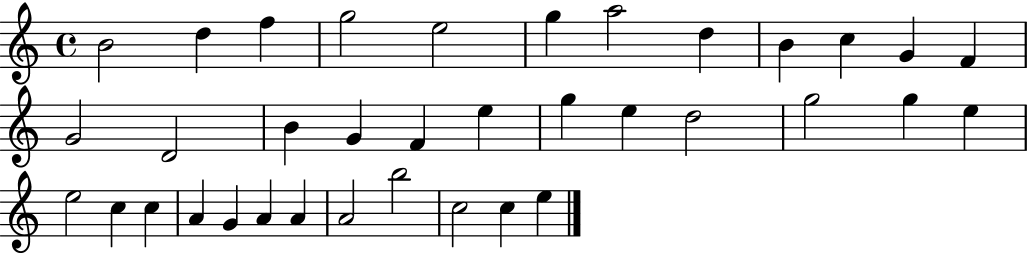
{
  \clef treble
  \time 4/4
  \defaultTimeSignature
  \key c \major
  b'2 d''4 f''4 | g''2 e''2 | g''4 a''2 d''4 | b'4 c''4 g'4 f'4 | \break g'2 d'2 | b'4 g'4 f'4 e''4 | g''4 e''4 d''2 | g''2 g''4 e''4 | \break e''2 c''4 c''4 | a'4 g'4 a'4 a'4 | a'2 b''2 | c''2 c''4 e''4 | \break \bar "|."
}